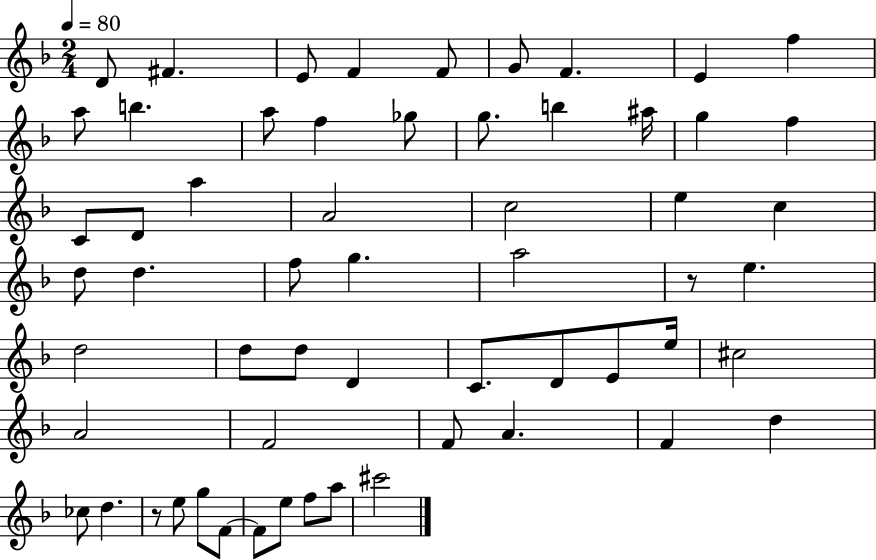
{
  \clef treble
  \numericTimeSignature
  \time 2/4
  \key f \major
  \tempo 4 = 80
  d'8 fis'4. | e'8 f'4 f'8 | g'8 f'4. | e'4 f''4 | \break a''8 b''4. | a''8 f''4 ges''8 | g''8. b''4 ais''16 | g''4 f''4 | \break c'8 d'8 a''4 | a'2 | c''2 | e''4 c''4 | \break d''8 d''4. | f''8 g''4. | a''2 | r8 e''4. | \break d''2 | d''8 d''8 d'4 | c'8. d'8 e'8 e''16 | cis''2 | \break a'2 | f'2 | f'8 a'4. | f'4 d''4 | \break ces''8 d''4. | r8 e''8 g''8 f'8~ | f'8 e''8 f''8 a''8 | cis'''2 | \break \bar "|."
}